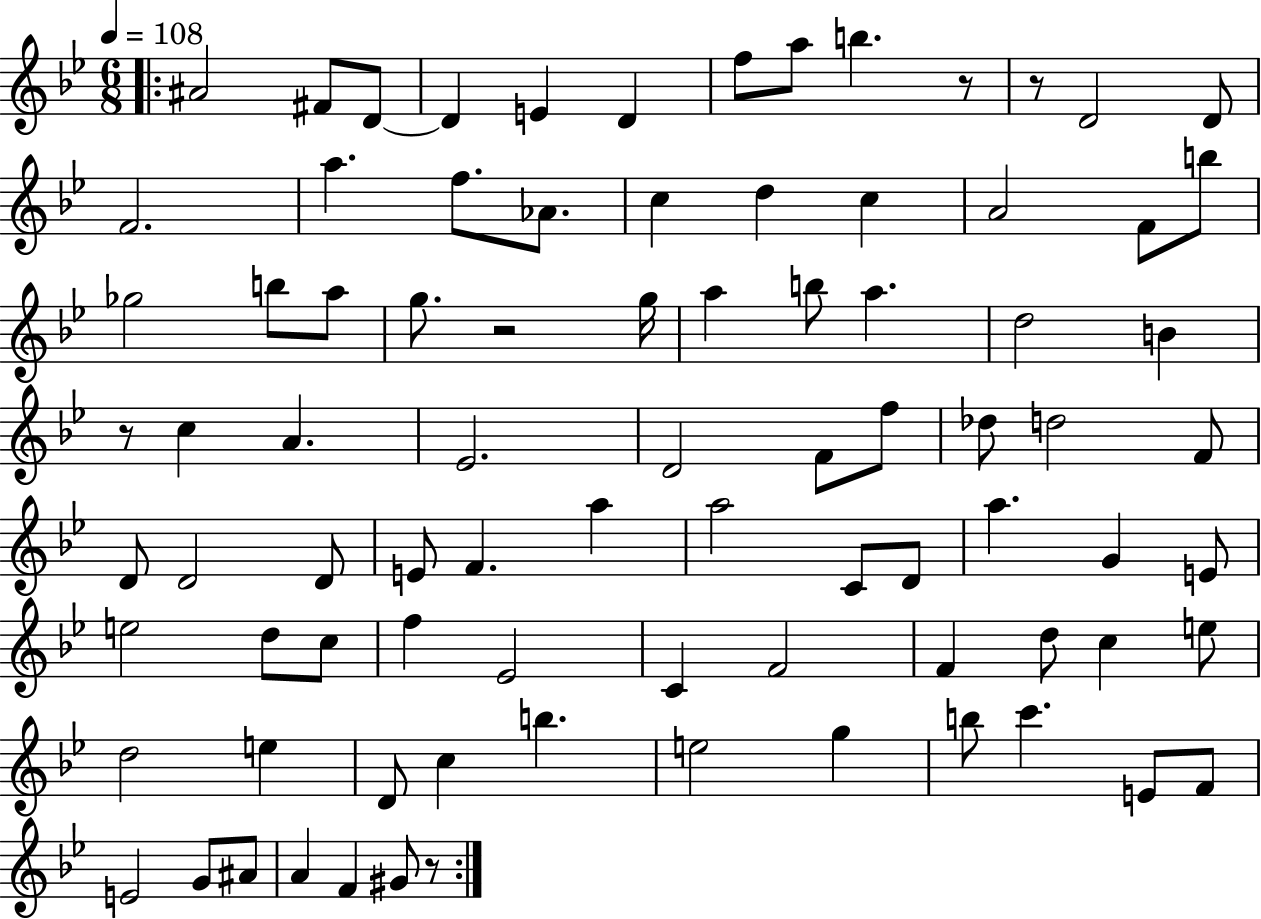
X:1
T:
M:6/8
L:1/8
Q:1/4=108
K:Bb
|: ^A4 ^F D- | D2 =E2 D2 | f a =b3 z | z D4 D |
F6 | a3 f3/2 _A3/2 | c2 d2 c2 | A4 F =b |
_g4 =b a | g3/2 z4 g/2 | a2 =b a3 | d4 =B2 |
z c2 A3 | E6 | D4 F f | _d =d4 F |
D D4 D | =E F3 a2 | a4 C D | a3 G2 =E |
=e4 d c | f2 E4 | C2 F4 | F2 d c2 =e |
d4 =e2 | D c2 =b3 | =e4 g2 | =b c'3 =E F |
=E4 G ^A | A2 F2 ^G z :|